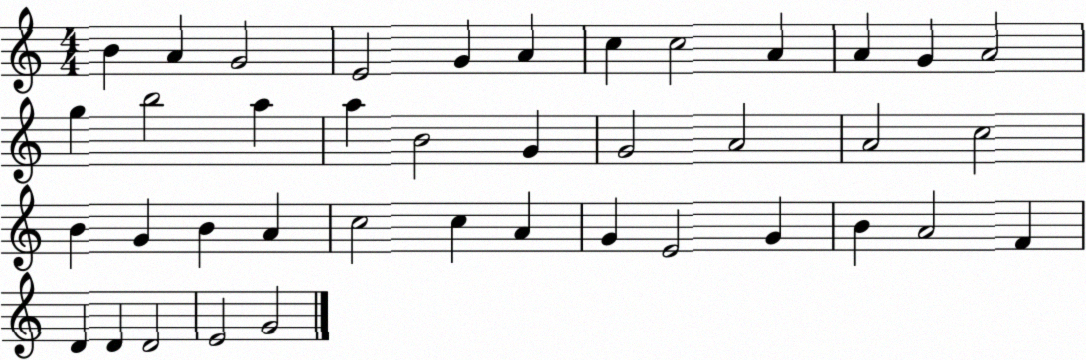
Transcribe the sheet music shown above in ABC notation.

X:1
T:
M:4/4
L:1/8
K:C
B2 A2 G4 | E4 G2 A2 | c2 c4 A2 | A2 G2 A4 |
g2 b4 a2 | a2 B4 G2 | G4 A4 | A4 c4 |
B2 G2 B2 A2 | c4 c2 A2 | G2 E4 G2 | B2 A4 F2 |
D2 D2 D4 | E4 G4 |]